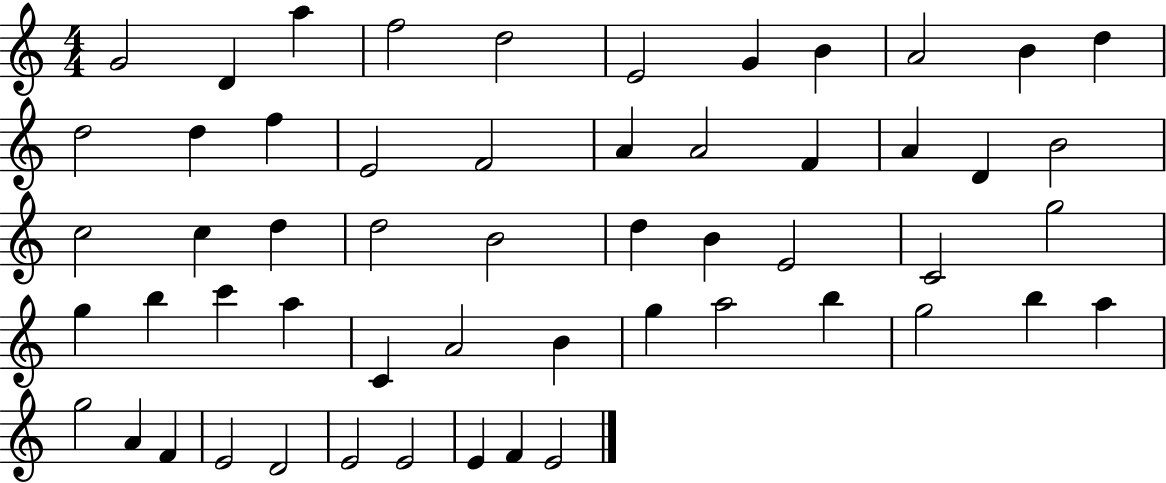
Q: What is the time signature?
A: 4/4